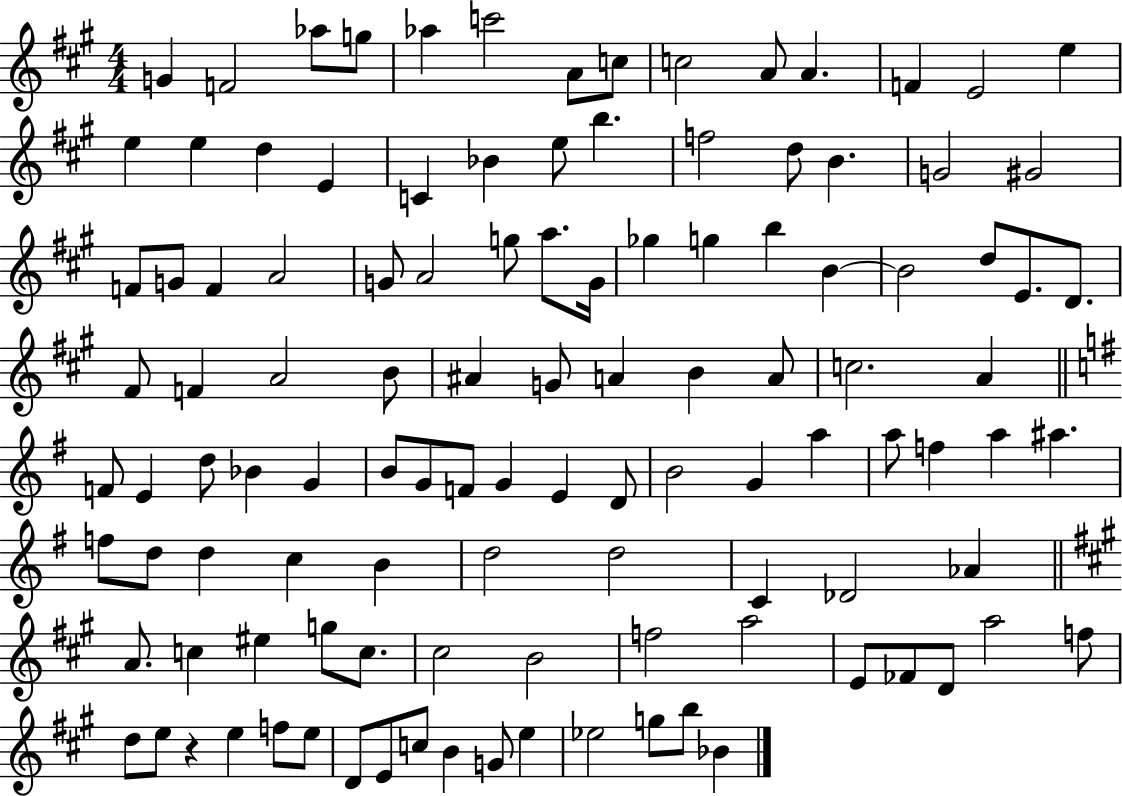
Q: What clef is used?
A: treble